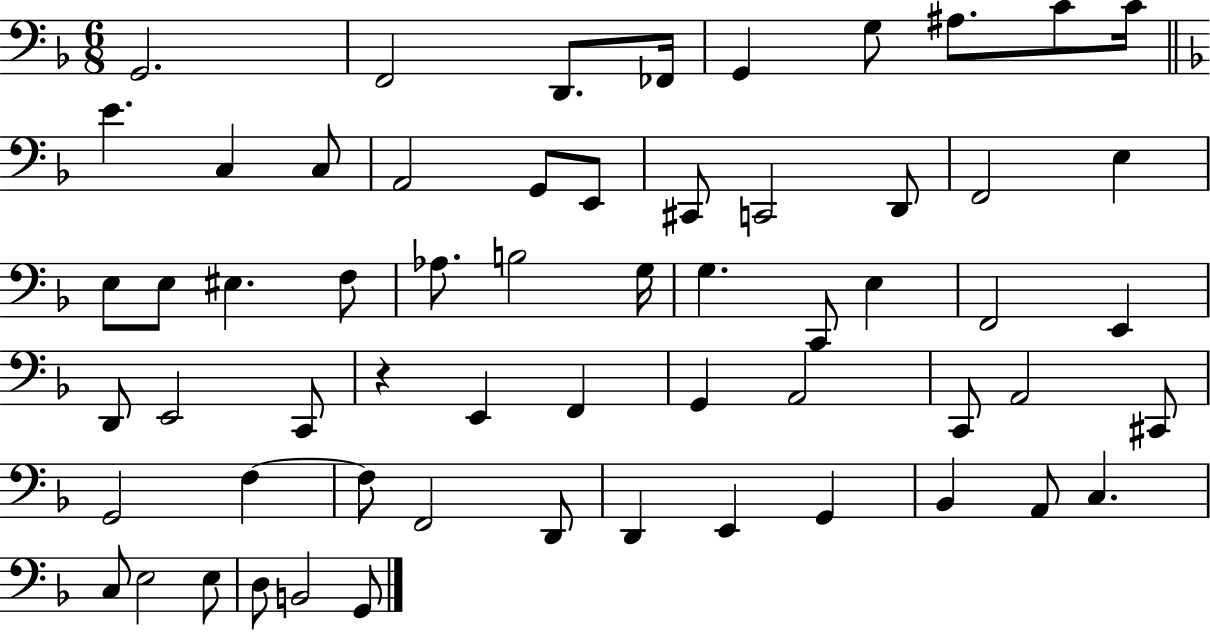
G2/h. F2/h D2/e. Fb2/s G2/q G3/e A#3/e. C4/e C4/s E4/q. C3/q C3/e A2/h G2/e E2/e C#2/e C2/h D2/e F2/h E3/q E3/e E3/e E#3/q. F3/e Ab3/e. B3/h G3/s G3/q. C2/e E3/q F2/h E2/q D2/e E2/h C2/e R/q E2/q F2/q G2/q A2/h C2/e A2/h C#2/e G2/h F3/q F3/e F2/h D2/e D2/q E2/q G2/q Bb2/q A2/e C3/q. C3/e E3/h E3/e D3/e B2/h G2/e